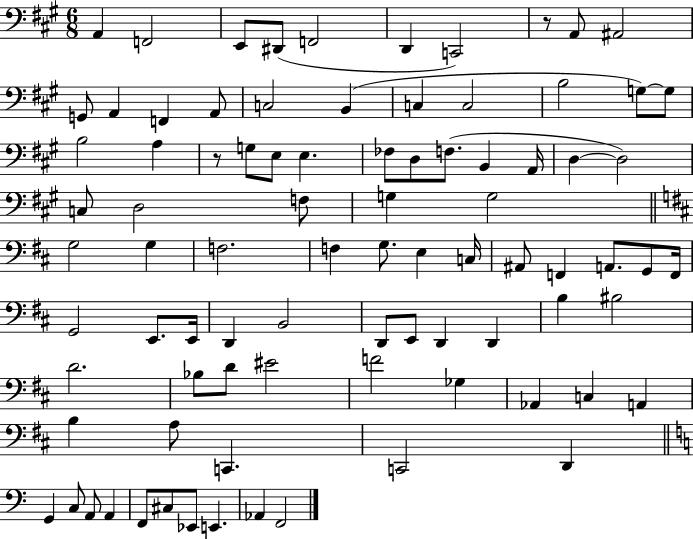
{
  \clef bass
  \numericTimeSignature
  \time 6/8
  \key a \major
  a,4 f,2 | e,8 dis,8( f,2 | d,4 c,2) | r8 a,8 ais,2 | \break g,8 a,4 f,4 a,8 | c2 b,4( | c4 c2 | b2 g8~) g8 | \break b2 a4 | r8 g8 e8 e4. | fes8 d8 f8.( b,4 a,16 | d4~ d2) | \break c8 d2 f8 | g4 g2 | \bar "||" \break \key d \major g2 g4 | f2. | f4 g8. e4 c16 | ais,8 f,4 a,8. g,8 f,16 | \break g,2 e,8. e,16 | d,4 b,2 | d,8 e,8 d,4 d,4 | b4 bis2 | \break d'2. | bes8 d'8 eis'2 | f'2 ges4 | aes,4 c4 a,4 | \break b4 a8 c,4. | c,2 d,4 | \bar "||" \break \key c \major g,4 c8 a,8 a,4 | f,8 cis8 ees,8 e,4. | aes,4 f,2 | \bar "|."
}